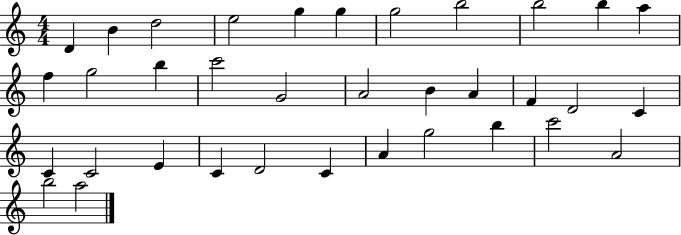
{
  \clef treble
  \numericTimeSignature
  \time 4/4
  \key c \major
  d'4 b'4 d''2 | e''2 g''4 g''4 | g''2 b''2 | b''2 b''4 a''4 | \break f''4 g''2 b''4 | c'''2 g'2 | a'2 b'4 a'4 | f'4 d'2 c'4 | \break c'4 c'2 e'4 | c'4 d'2 c'4 | a'4 g''2 b''4 | c'''2 a'2 | \break b''2 a''2 | \bar "|."
}